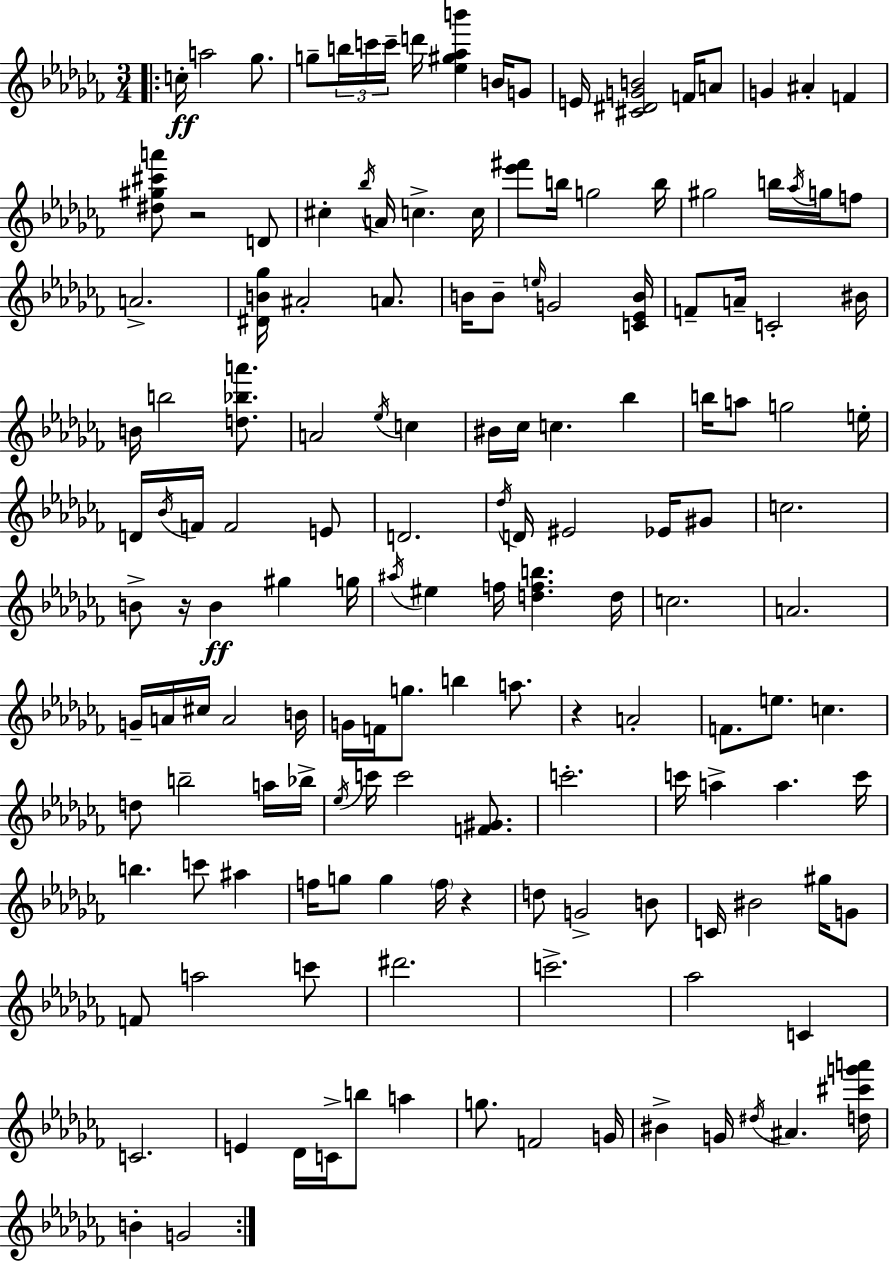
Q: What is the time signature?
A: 3/4